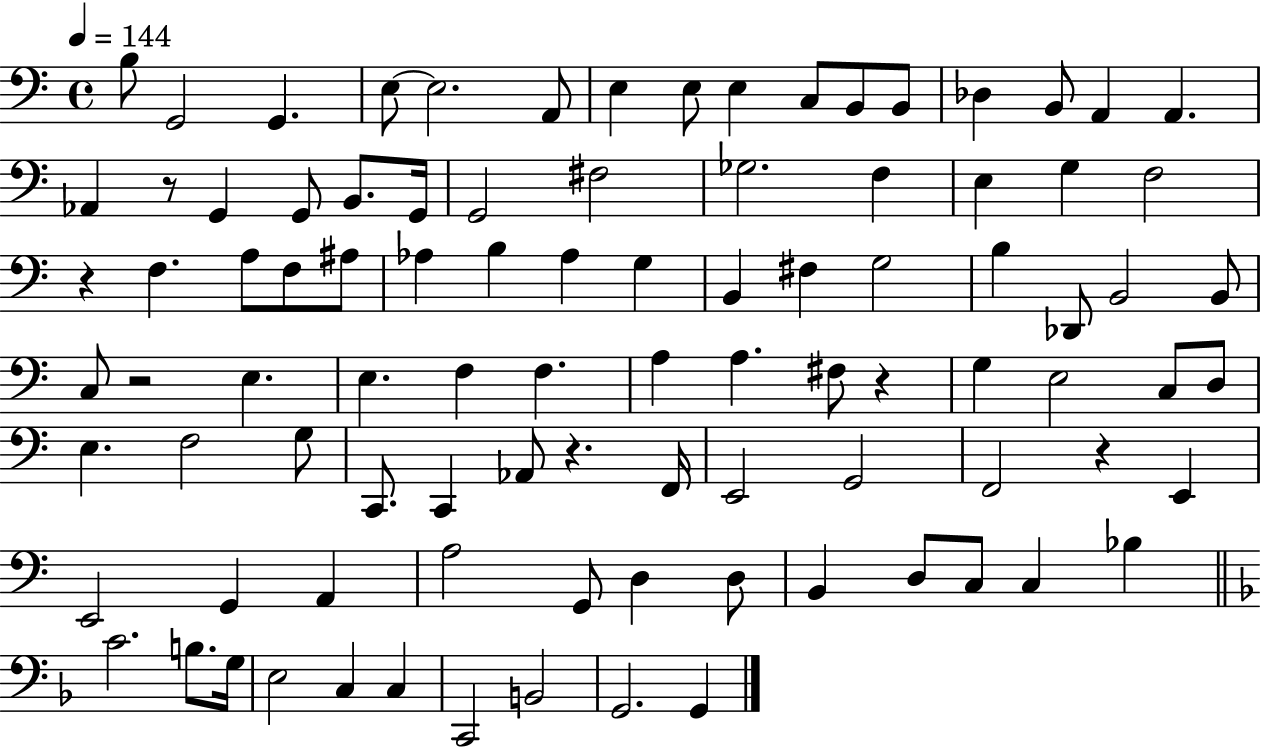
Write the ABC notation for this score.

X:1
T:
M:C
L:1/8
Q:1/4=144
K:C clef=bass
B, G,,4 G,,3 | E,- E,6 A,, | E,2 E, E,2 C, B,, B,, | _D,2 B,, A,,2 A,,3 |
_A,,2 z G,,2 G,, B,,3/2 G,,/2 | G,,4 ^F,4 | _G,6 F,2 | E,2 G,2 F,4 |
z2 F,3 A, F, ^A, | _A,2 B,2 _A,2 G,2 | B,,2 ^F,2 G,4 | B,2 _D,, B,,4 B,, |
C, z4 E,3 | E,3 F,2 F,3 | A,2 A,3 ^F, z2 | G,2 E,4 C, D, |
E,3 F,4 G, | C,,3/2 C,,2 _A,, z3 F,,/2 | E,,4 G,,4 | F,,4 z2 E,,2 |
E,,4 G,,2 A,,2 | A,4 G,, D,2 D, | B,,2 D, C, C,2 _B,2 ||
K:F clef=bass
C6 =B,3/2 G,/2 | E,4 C,2 C,2 | C,,4 =B,,4 | G,,6 G,,2 |]